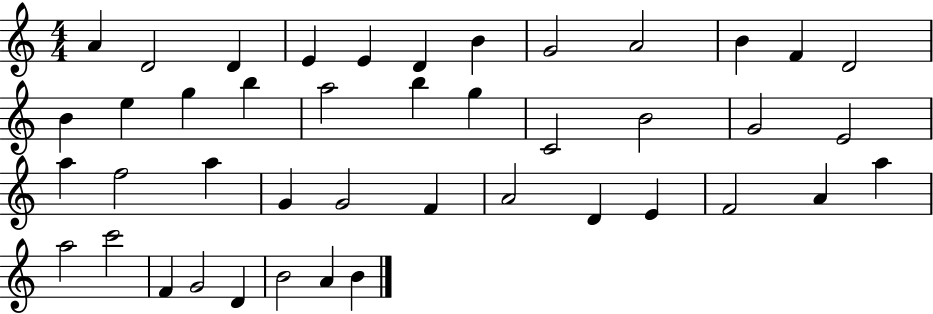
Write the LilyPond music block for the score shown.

{
  \clef treble
  \numericTimeSignature
  \time 4/4
  \key c \major
  a'4 d'2 d'4 | e'4 e'4 d'4 b'4 | g'2 a'2 | b'4 f'4 d'2 | \break b'4 e''4 g''4 b''4 | a''2 b''4 g''4 | c'2 b'2 | g'2 e'2 | \break a''4 f''2 a''4 | g'4 g'2 f'4 | a'2 d'4 e'4 | f'2 a'4 a''4 | \break a''2 c'''2 | f'4 g'2 d'4 | b'2 a'4 b'4 | \bar "|."
}